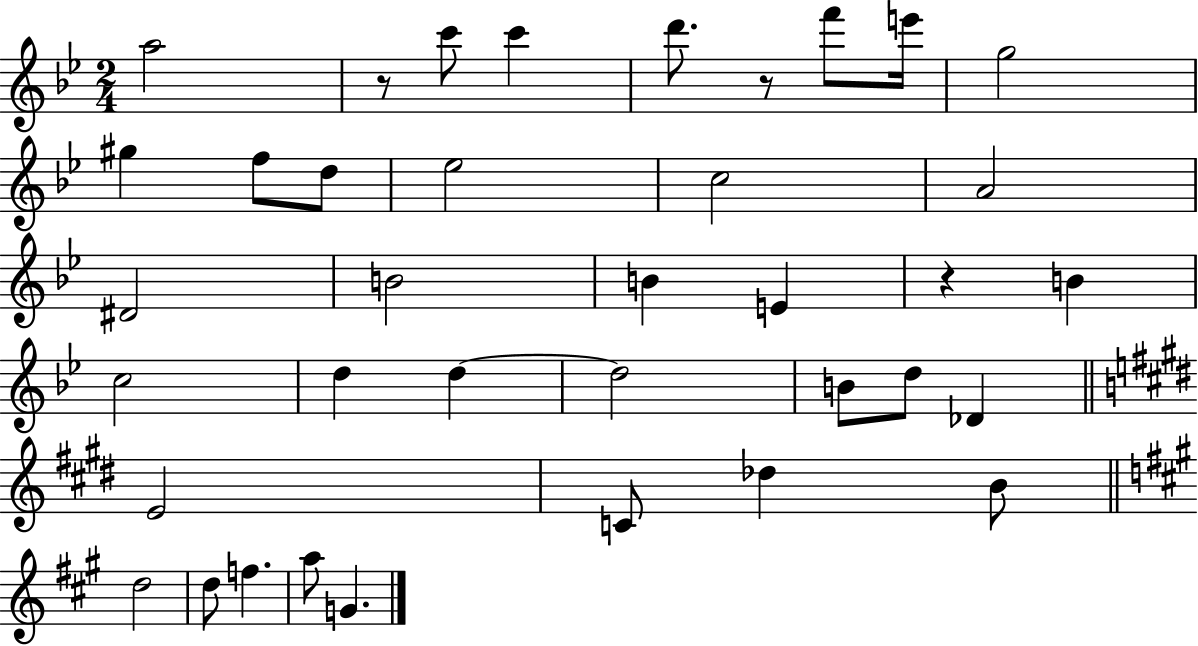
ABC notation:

X:1
T:
M:2/4
L:1/8
K:Bb
a4 | z c' c'2 | d'3/2 z f' =e'/2 | g4 |
^g2 f d | e4 | c4 | A4 |
^D4 | =B4 | =B2 =E2 | z2 =B2 |
c4 | d2 d2- | d4 | =B d _D2 ||
K:E
E4 | =C _d2 B ||
K:A
d4 | d =f3 | a =G3 |]